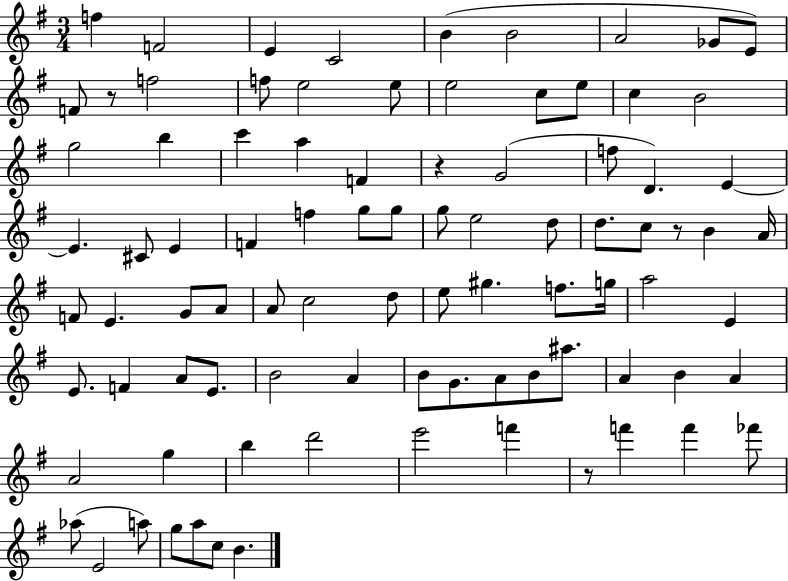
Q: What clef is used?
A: treble